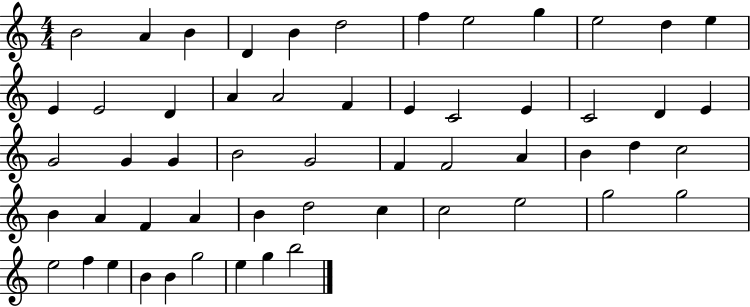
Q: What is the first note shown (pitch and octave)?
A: B4